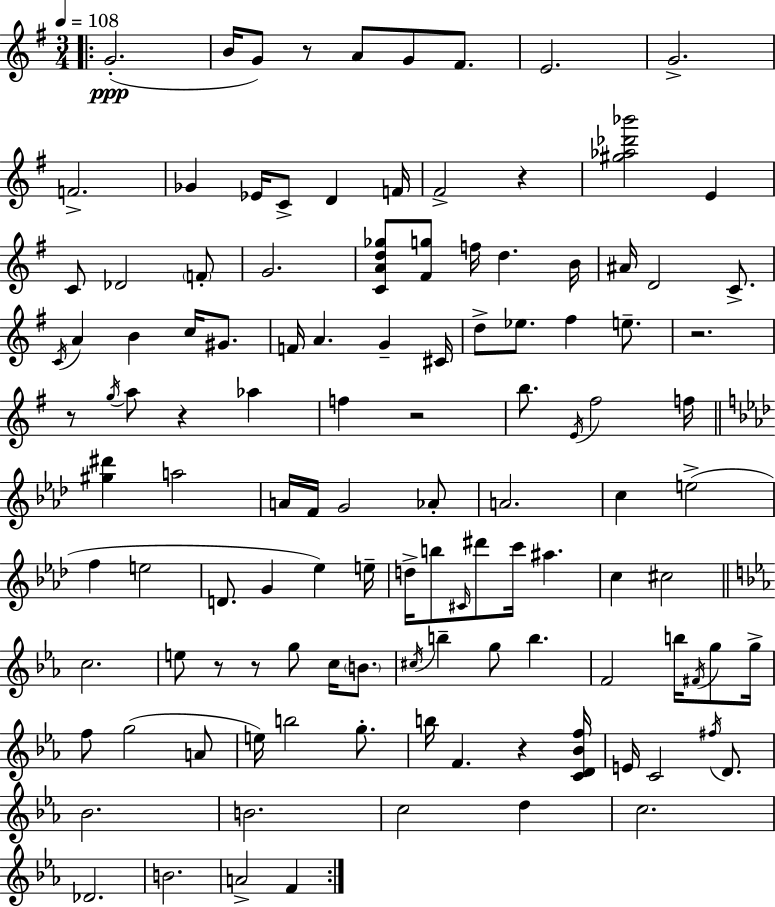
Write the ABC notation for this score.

X:1
T:
M:3/4
L:1/8
Q:1/4=108
K:Em
|: (!ppp!.G6 | B/2 G) z A G F3/2 | E6 | !accent!G6 |
!accent!=F6 | _G2 _E/2 !accent!C D2 =F/2 | !accent!F4 z2 | [^g_a_d'_b']4 E2 |
C _D4 .=F | G6 | [CAd_g] [F=g] =f/2 d3 B/2 | ^A/2 D4 !accent!C3/2 |
{/C/2} A2 B2 c/2 ^G3/2 | =F/2 A3 !tenuto!G2 ^C/2 | !accent!d _e3/2 f2 !tenuto!=e3/2 | z6 |
z {/g/2} a z2 _a2 | =f2 z4 | b3/2 {/E/2} f4 =f/2 ||
K:Ab
[^g^d']2 =a4 | =A/2 F/2 G4 ._A | =A6 | c2 (!accent!=e4 |
f2 =e4 | =D3/2 G2 e2) !tenuto!=e/2 | !accent!=d/2 =b {^C/2} ^d' =c'/2 ^a3 | c2 ^c4 ||
K:Cm
c6 | =e z z g c/2 =B3/2 | {/^c/2} !tenuto!=b2 g =b3 | F4 =b/2 {/^F/2} g !accent!g/2 |
f (g4 =A | =e/2) =b4 .g3/2 | =b/2 F3 z2 [CD_Bf]/2 | =E/2 C4 {/^f/2} D3/2 |
B6 | =B6 | c4 d2 | c6 |
_D6 | =B6 | !accent!=A4 F2 :|